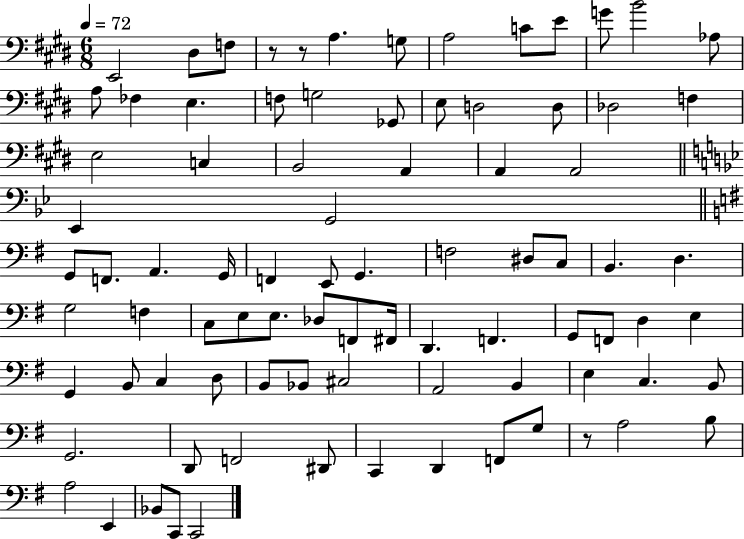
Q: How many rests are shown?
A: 3